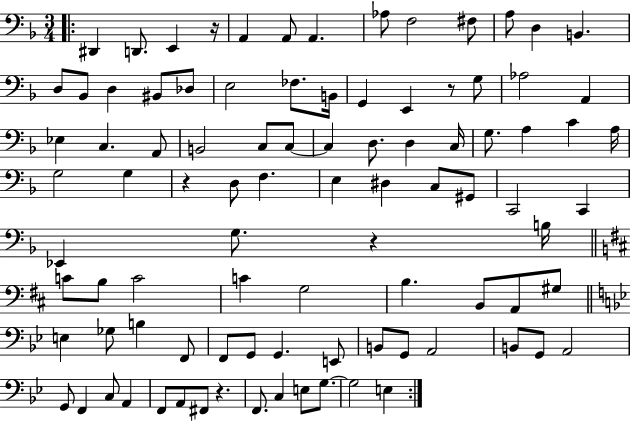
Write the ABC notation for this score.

X:1
T:
M:3/4
L:1/8
K:F clef=bass
|: ^D,,2 =D,,3/2 E,,2 z/2 | A,,2 A,, A,,3 | _A, F,4 ^F, | A, D,2 =B,,3 |
D, B,, D,2 ^B,, _D, | E,4 _F,3/2 =B,,/2 | G,,2 E,,2 z G, | _A,4 =A,,2 |
_E,2 C,3 A,, | =B,,4 C, C,- | C,2 D,3/2 D,2 C,/2 | G,3/2 A,2 C2 A,/2 |
G,4 G,2 | z2 D, F,3 | E,2 ^D,2 C, ^G,, | C,,4 C,,2 |
_E,,2 G,3/2 z2 =B,/2 ||
K:Bm clef=bass
=C B, =C4 | =C2 G,4 | B,3 B,, A,, ^G, ||
K:Bb clef=bass
=E,2 _G, =B,2 F,, | F,, G,, G,,3 =E,, | =B,, G,, A,,4 | =B,, G,, A,,4 |
G,, F,,2 C, A,,2 | F,, A,, ^F,, z3 | F,,3/2 C,2 =E, G,3/2- | G,4 =E,2 :|